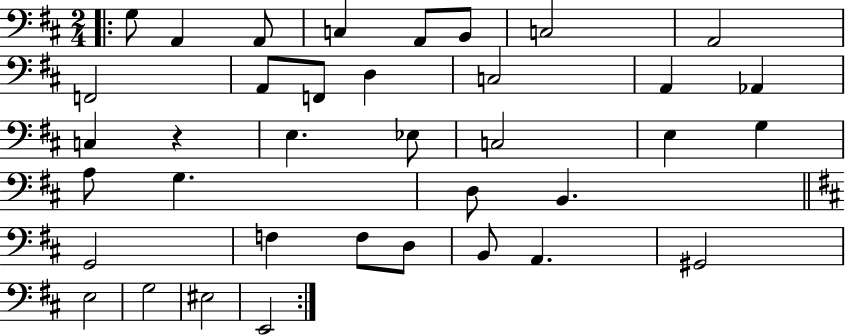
G3/e A2/q A2/e C3/q A2/e B2/e C3/h A2/h F2/h A2/e F2/e D3/q C3/h A2/q Ab2/q C3/q R/q E3/q. Eb3/e C3/h E3/q G3/q A3/e G3/q. D3/e B2/q. G2/h F3/q F3/e D3/e B2/e A2/q. G#2/h E3/h G3/h E#3/h E2/h